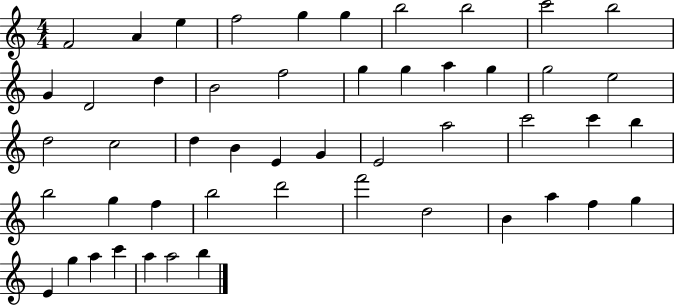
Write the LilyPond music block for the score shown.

{
  \clef treble
  \numericTimeSignature
  \time 4/4
  \key c \major
  f'2 a'4 e''4 | f''2 g''4 g''4 | b''2 b''2 | c'''2 b''2 | \break g'4 d'2 d''4 | b'2 f''2 | g''4 g''4 a''4 g''4 | g''2 e''2 | \break d''2 c''2 | d''4 b'4 e'4 g'4 | e'2 a''2 | c'''2 c'''4 b''4 | \break b''2 g''4 f''4 | b''2 d'''2 | f'''2 d''2 | b'4 a''4 f''4 g''4 | \break e'4 g''4 a''4 c'''4 | a''4 a''2 b''4 | \bar "|."
}